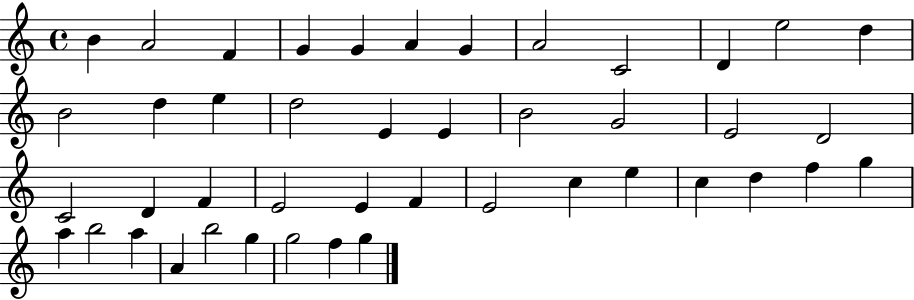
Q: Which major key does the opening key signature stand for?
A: C major